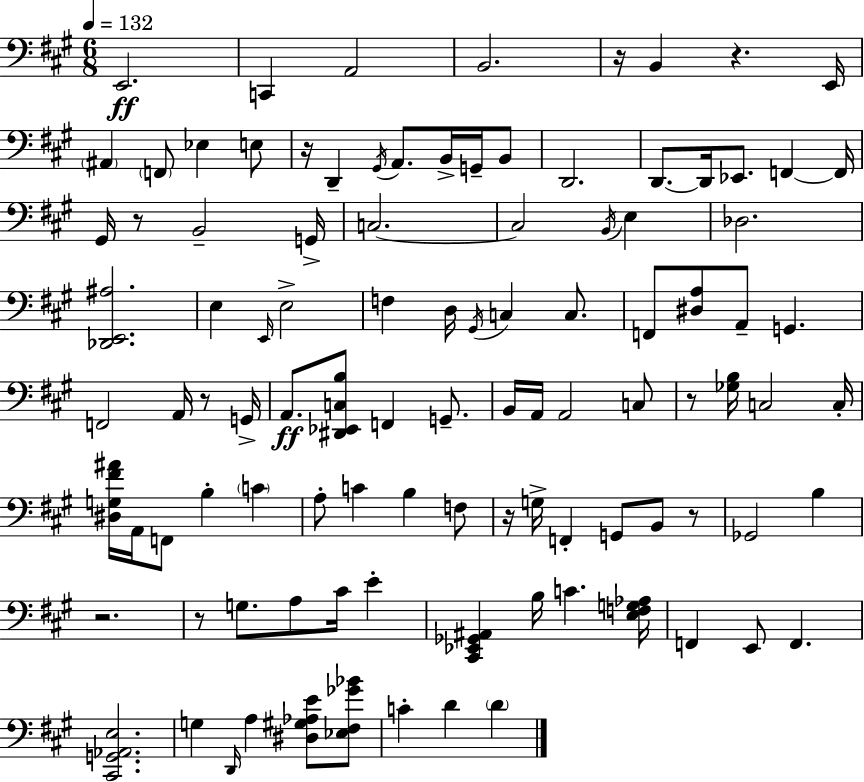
X:1
T:
M:6/8
L:1/8
Q:1/4=132
K:A clef=bass
!ff!E,,6 | =C,,2 A,,4 | B,,6 | z/2 B,,2 z3 E,,/2 |
^A,,2 =F,, _E,2 =E, | z/2 !tenuto!D,,2 {/G,,/2} A,,3/2 !accent!B,,/2 !tenuto!=G,,/2 B,, | D,,6 | D,,3/2- D,,/2 _E,,3/2 =F,,2- =F,,/2 |
G,,/2 z !tenuto!B,,4 !accent!=G,,/2 | =C,6- | =C,4 {/B,,/2} E,2 | _D,6 |
[_D,,E,,^A,]6 | E,2 {E,,/2} !accent!E,4 | =F,2 D,/2 {/G,,/2} =C,2 =C,3/2 | =F,, [^D,A,] !tenuto!A,, =G,,3 |
=F,,4 A,,/2 z !accent!=G,,/2 | !ff!A,,3/2 [^D,,_E,,=C,B,] =F,,2 !tenuto!=G,,3/2 | B,,/2 A,,/2 A,,4 =C, | z [_G,B,]/2 =C,4 .=C,/2 |
[^D,=G,F^A]/2 =A,,/2 =F,, .B,2 =C2 | .A, =C2 B,2 =F, | z/2 !accent!=G,/2 .=F,,2 =G,, B,, z | _G,,4 B,2 |
z6 | z =G,3/2 A, C/2 .E2 | [C,,_E,,_G,,^A,,]2 B,/2 =C3 [=E,=F,=G,_A,]/2 | =F,,2 E,, =F,,3 |
[C,,=G,,_A,,E,]6 | =G,2 {D,,/2} A,2 [^D,^G,_A,E] [_E,F,_G_B] | .=C2 D2 D2 |]